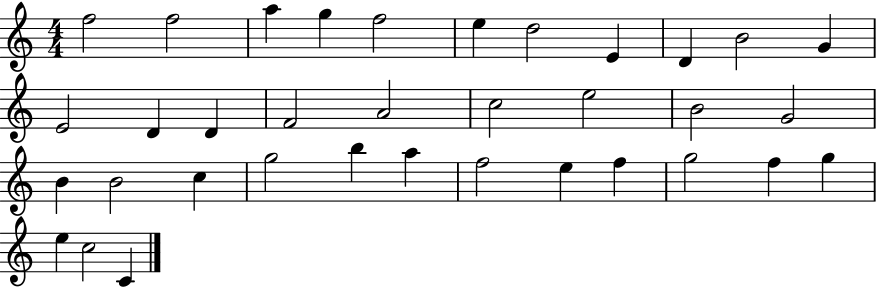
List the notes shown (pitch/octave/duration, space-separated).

F5/h F5/h A5/q G5/q F5/h E5/q D5/h E4/q D4/q B4/h G4/q E4/h D4/q D4/q F4/h A4/h C5/h E5/h B4/h G4/h B4/q B4/h C5/q G5/h B5/q A5/q F5/h E5/q F5/q G5/h F5/q G5/q E5/q C5/h C4/q